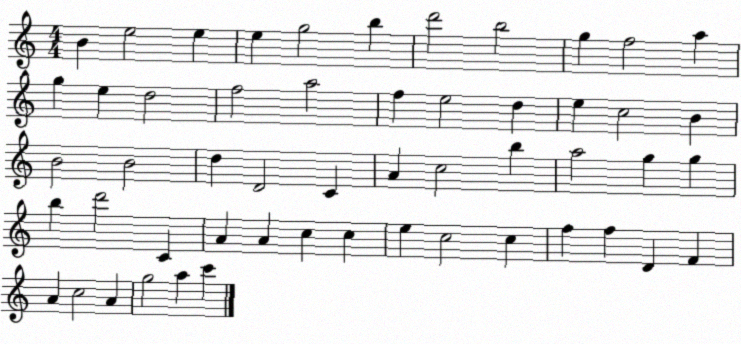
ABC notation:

X:1
T:
M:4/4
L:1/8
K:C
B2 e4 e2 | e2 g4 b2 | d'4 b4 | g2 f4 a2 |
g2 e2 d4 | f4 a4 | f2 e4 d2 | e2 c4 B2 |
B4 B4 | d2 D4 C2 | A2 c4 b2 | a4 g2 g2 |
b2 d'4 C2 | A2 A2 c2 c2 | e2 c4 c2 | f2 f2 D2 F2 |
A2 c4 A2 | g4 a2 c'2 |]